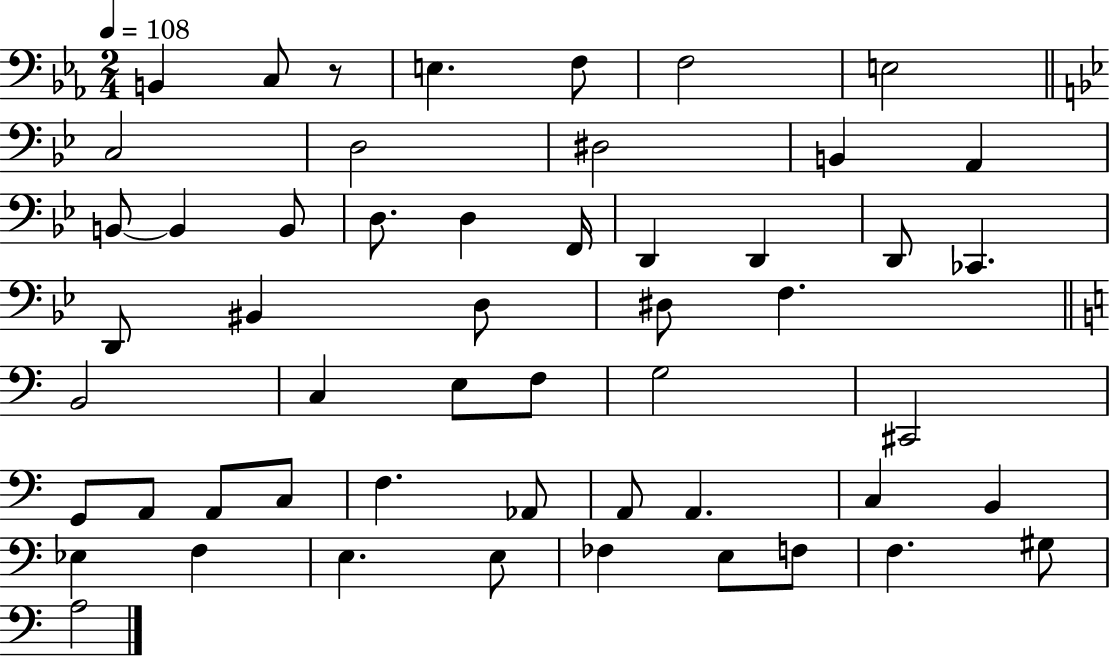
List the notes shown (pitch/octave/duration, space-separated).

B2/q C3/e R/e E3/q. F3/e F3/h E3/h C3/h D3/h D#3/h B2/q A2/q B2/e B2/q B2/e D3/e. D3/q F2/s D2/q D2/q D2/e Cb2/q. D2/e B#2/q D3/e D#3/e F3/q. B2/h C3/q E3/e F3/e G3/h C#2/h G2/e A2/e A2/e C3/e F3/q. Ab2/e A2/e A2/q. C3/q B2/q Eb3/q F3/q E3/q. E3/e Fb3/q E3/e F3/e F3/q. G#3/e A3/h